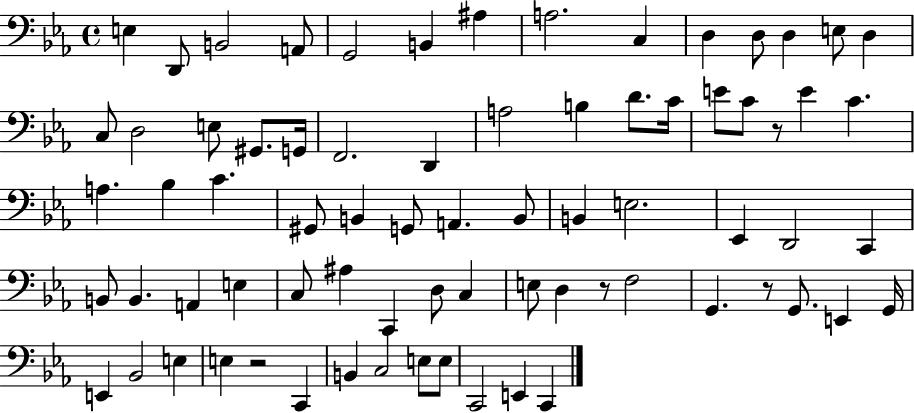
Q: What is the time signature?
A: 4/4